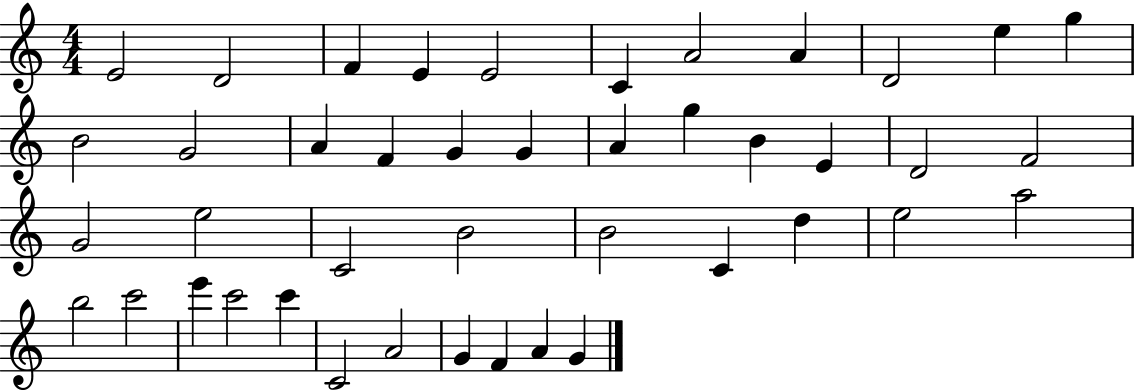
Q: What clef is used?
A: treble